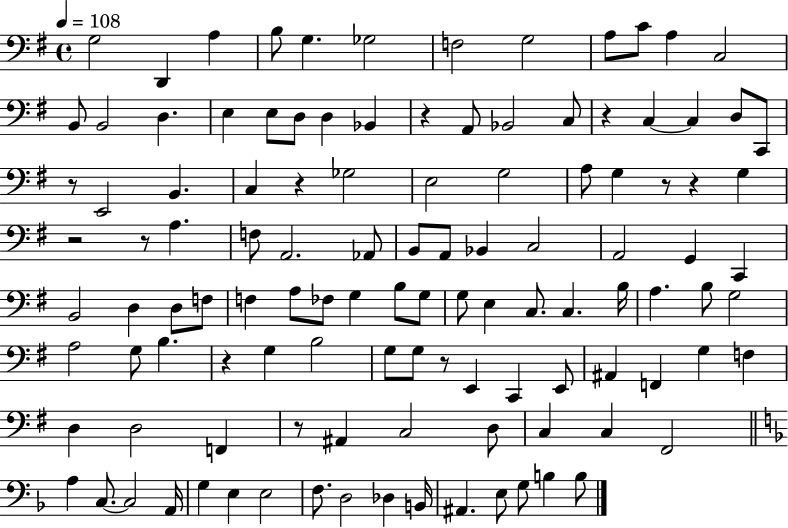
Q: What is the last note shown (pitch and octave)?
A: B3